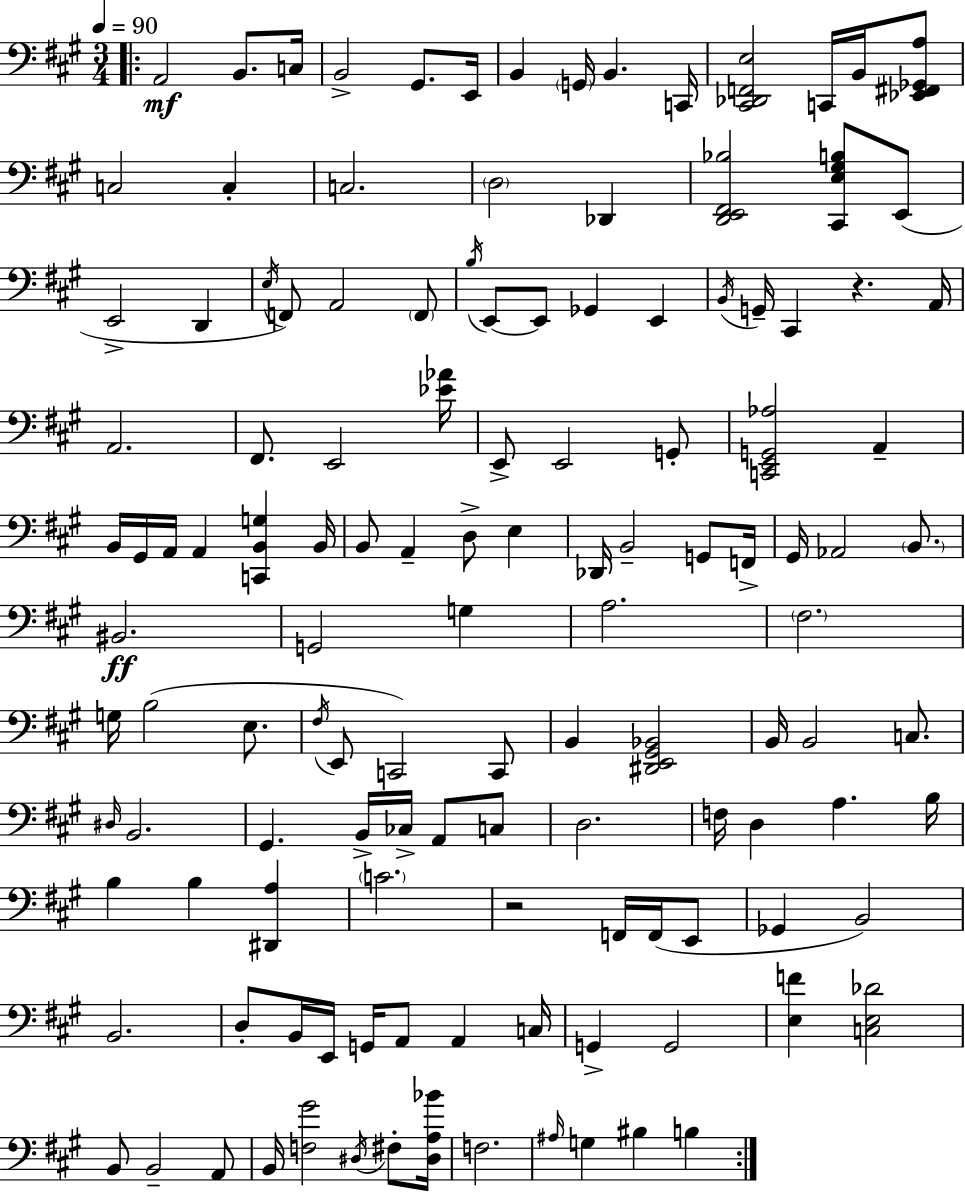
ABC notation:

X:1
T:
M:3/4
L:1/8
Q:1/4=90
K:A clef=bass
|: !mf!A,,4 B,,3/2 =C,/2 | !accent!B,,4 G,,3/2 E,,/2 | B,,2 =G,,/2 B,,3 =C,,/2 | [C,,_D,,=F,,E,]4 =C,,/2 B,,/2 [_E,,^F,,_G,,A,] |
=C,4 .=C,2 | =C,6 | D,4 _D,,2 | [D,,E,,F,,_B,]4 [C,,E,G,=B,] (E,, |
!accent!E,,4 D,,2 | {/E,/2} =F,,) A,,4 =F,, | {/B,/2} E,,- E,, _G,,2 E,,2 | {/B,,/2} !tenuto!=G,,/2 C,,2 z3 A,,/2 |
A,,6 | F,,3/2 E,,4 [_E_A]/2 | !accent!E,, E,,4 .=G,, | [=C,,E,,=G,,_A,]4 !tenuto!=A,,2 |
B,,/2 G,,/2 A,,/2 A,,2 [=C,,B,,=G,]2 B,,/2 | B,, !tenuto!A,,2 !accent!D, E,2 | _D,,/2 !tenuto!B,,4 =G,, !accent!=F,,/2 | G,,/2 _A,,4 B,,3/2 |
!ff!^B,,6 | =G,,4 =G,2 | A,6 | F,6 |
=G,/2 (B,4 E,3/2 | {/F,/2} E,, =C,,4) =C,, | B,,2 [^D,,E,,G,,_B,,]4 | B,,/2 B,,4 =C,3/2 |
{^D,/2} B,,6 | G,,3 !accent!B,,/2 !accent!_C,/2 A,, =C, | D,6 | =F,/2 D,2 A,3 B,/2 |
B,2 B,2 [^D,,A,]2 | =C6 | z4 =F,,/2 (=F,,/2 E,, | _G,,2 B,,4) |
B,,6 | .D, B,,/2 E,,/2 =G,,/2 A,, A,,2 =C,/2 | !accent!=G,,2 =G,,4 | [E,=F]2 [=C,E,_D]4 |
B,, !tenuto!B,,4 A,, | B,,/2 [=F,G]4 {/^D,/2} .^F, [^D,A,_B]/2 | =F,6 | {^A,/2} =G,2 ^B,2 =B,2 :|